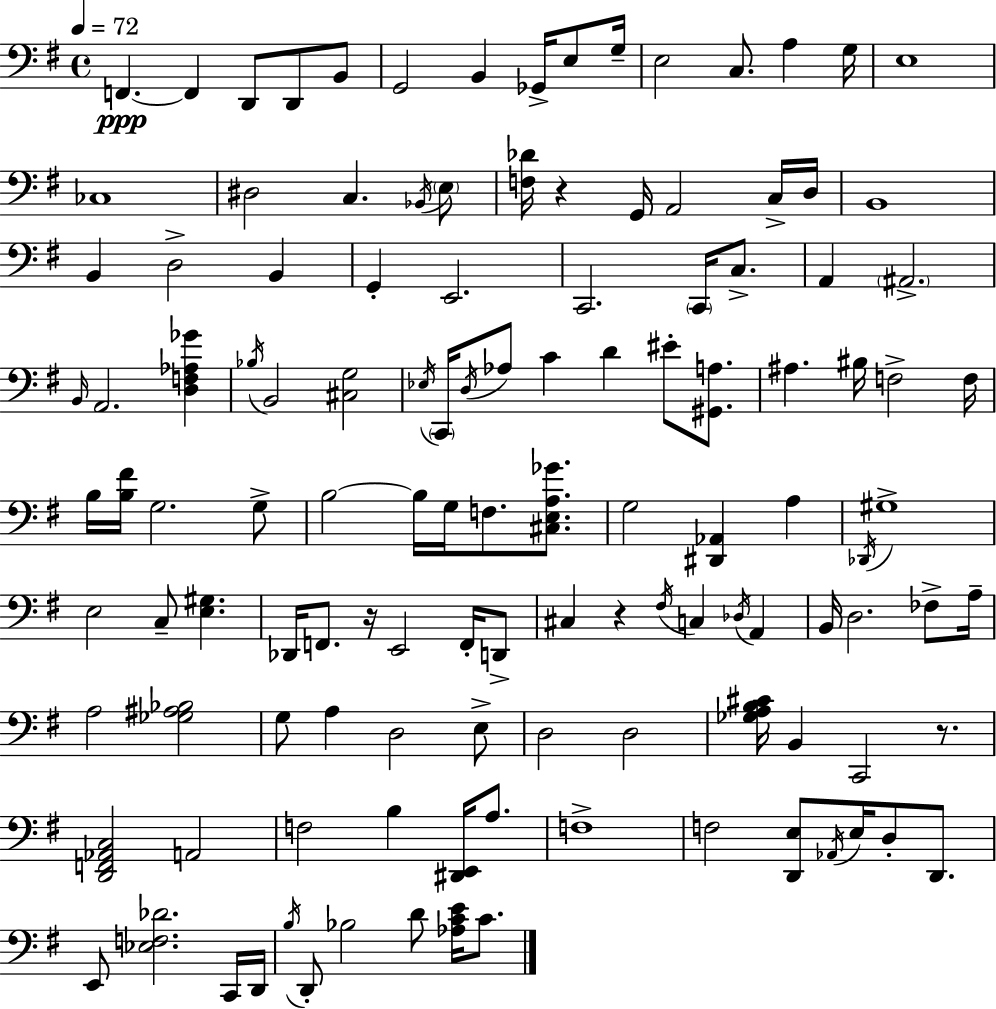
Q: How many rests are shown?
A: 4